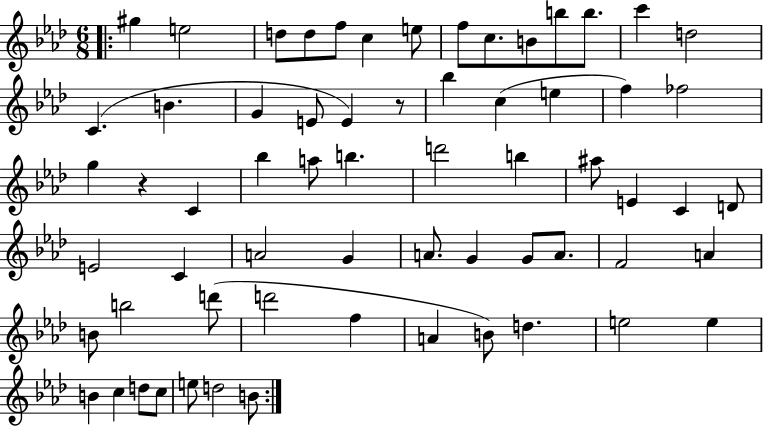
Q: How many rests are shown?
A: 2